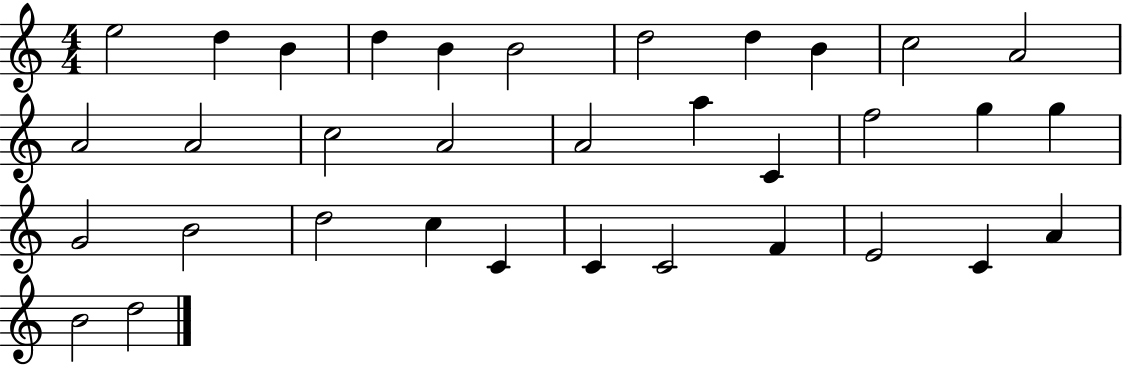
{
  \clef treble
  \numericTimeSignature
  \time 4/4
  \key c \major
  e''2 d''4 b'4 | d''4 b'4 b'2 | d''2 d''4 b'4 | c''2 a'2 | \break a'2 a'2 | c''2 a'2 | a'2 a''4 c'4 | f''2 g''4 g''4 | \break g'2 b'2 | d''2 c''4 c'4 | c'4 c'2 f'4 | e'2 c'4 a'4 | \break b'2 d''2 | \bar "|."
}